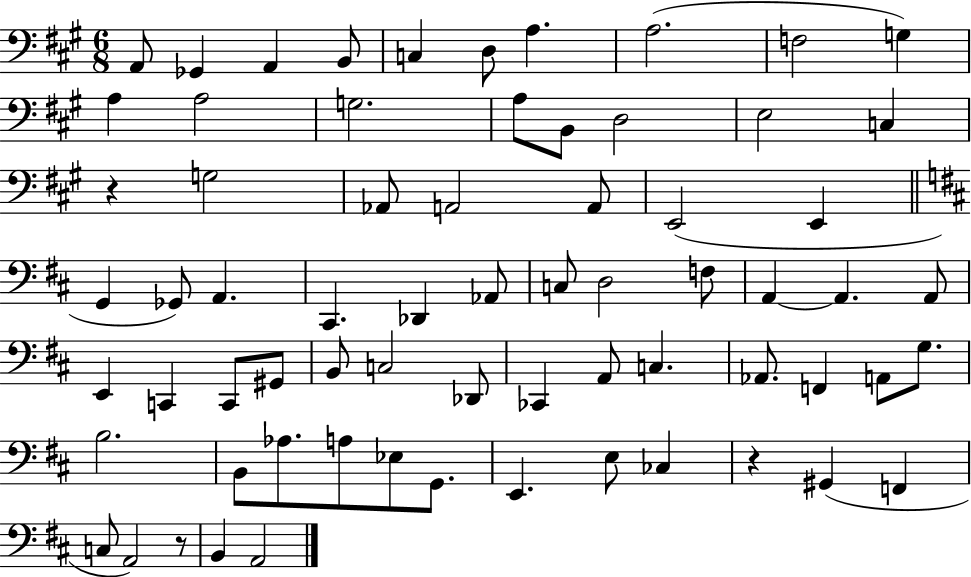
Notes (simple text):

A2/e Gb2/q A2/q B2/e C3/q D3/e A3/q. A3/h. F3/h G3/q A3/q A3/h G3/h. A3/e B2/e D3/h E3/h C3/q R/q G3/h Ab2/e A2/h A2/e E2/h E2/q G2/q Gb2/e A2/q. C#2/q. Db2/q Ab2/e C3/e D3/h F3/e A2/q A2/q. A2/e E2/q C2/q C2/e G#2/e B2/e C3/h Db2/e Cb2/q A2/e C3/q. Ab2/e. F2/q A2/e G3/e. B3/h. B2/e Ab3/e. A3/e Eb3/e G2/e. E2/q. E3/e Cb3/q R/q G#2/q F2/q C3/e A2/h R/e B2/q A2/h